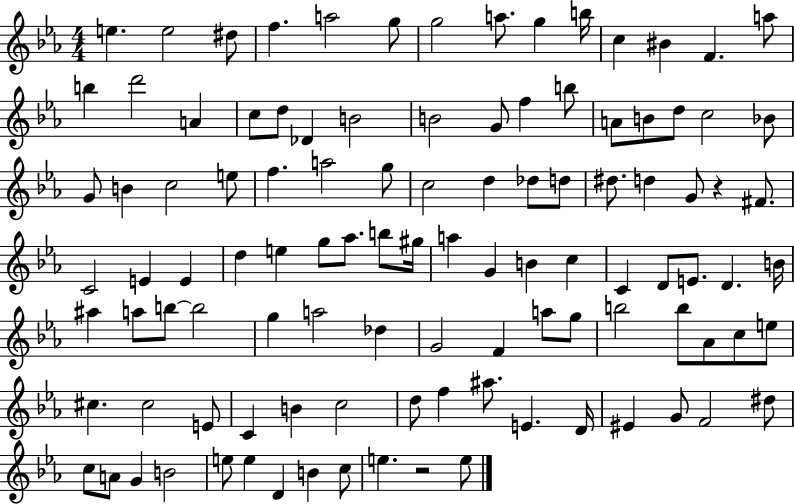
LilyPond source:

{
  \clef treble
  \numericTimeSignature
  \time 4/4
  \key ees \major
  e''4. e''2 dis''8 | f''4. a''2 g''8 | g''2 a''8. g''4 b''16 | c''4 bis'4 f'4. a''8 | \break b''4 d'''2 a'4 | c''8 d''8 des'4 b'2 | b'2 g'8 f''4 b''8 | a'8 b'8 d''8 c''2 bes'8 | \break g'8 b'4 c''2 e''8 | f''4. a''2 g''8 | c''2 d''4 des''8 d''8 | dis''8. d''4 g'8 r4 fis'8. | \break c'2 e'4 e'4 | d''4 e''4 g''8 aes''8. b''8 gis''16 | a''4 g'4 b'4 c''4 | c'4 d'8 e'8. d'4. b'16 | \break ais''4 a''8 b''8~ b''2 | g''4 a''2 des''4 | g'2 f'4 a''8 g''8 | b''2 b''8 aes'8 c''8 e''8 | \break cis''4. cis''2 e'8 | c'4 b'4 c''2 | d''8 f''4 ais''8. e'4. d'16 | eis'4 g'8 f'2 dis''8 | \break c''8 a'8 g'4 b'2 | e''8 e''4 d'4 b'4 c''8 | e''4. r2 e''8 | \bar "|."
}